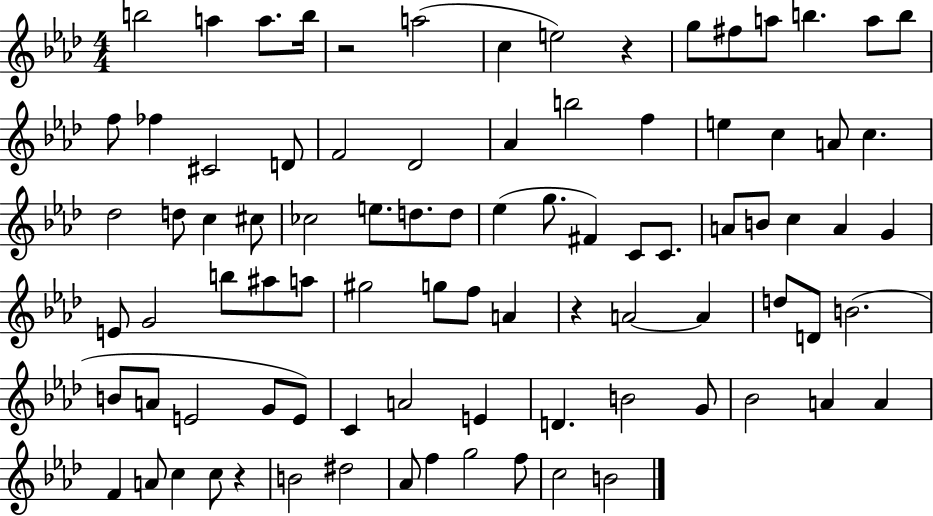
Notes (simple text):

B5/h A5/q A5/e. B5/s R/h A5/h C5/q E5/h R/q G5/e F#5/e A5/e B5/q. A5/e B5/e F5/e Fb5/q C#4/h D4/e F4/h Db4/h Ab4/q B5/h F5/q E5/q C5/q A4/e C5/q. Db5/h D5/e C5/q C#5/e Cb5/h E5/e. D5/e. D5/e Eb5/q G5/e. F#4/q C4/e C4/e. A4/e B4/e C5/q A4/q G4/q E4/e G4/h B5/e A#5/e A5/e G#5/h G5/e F5/e A4/q R/q A4/h A4/q D5/e D4/e B4/h. B4/e A4/e E4/h G4/e E4/e C4/q A4/h E4/q D4/q. B4/h G4/e Bb4/h A4/q A4/q F4/q A4/e C5/q C5/e R/q B4/h D#5/h Ab4/e F5/q G5/h F5/e C5/h B4/h